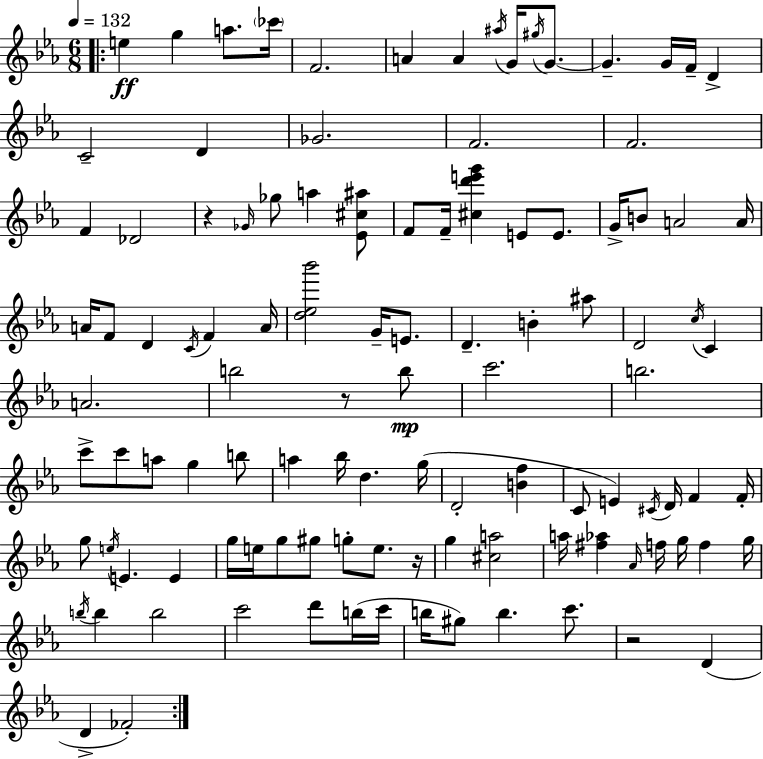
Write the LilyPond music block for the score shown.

{
  \clef treble
  \numericTimeSignature
  \time 6/8
  \key c \minor
  \tempo 4 = 132
  \repeat volta 2 { \bar ".|:" e''4\ff g''4 a''8. \parenthesize ces'''16 | f'2. | a'4 a'4 \acciaccatura { ais''16 } g'16 \acciaccatura { gis''16 } g'8.~ | g'4.-- g'16 f'16-- d'4-> | \break c'2-- d'4 | ges'2. | f'2. | f'2. | \break f'4 des'2 | r4 \grace { ges'16 } ges''8 a''4 <ees' cis'' ais''>8 | f'8 f'16-- <cis'' d''' e''' g'''>4 e'8 e'8. | g'16-> b'8 a'2 a'16 | \break a'16 f'8 d'4 \acciaccatura { c'16 } f'4 a'16 | <d'' ees'' bes'''>2 g'16-- e'8. | d'4.-- b'4-. ais''8 | d'2 \acciaccatura { c''16 } c'4 | \break a'2. | b''2 r8 b''8\mp | c'''2. | b''2. | \break c'''8-> c'''8 a''8 g''4 b''8 | a''4 bes''16 d''4. g''16( | d'2-. <b' f''>4 | c'8 e'4) \acciaccatura { cis'16 } d'16 f'4 f'16-. | \break g''8 \acciaccatura { e''16 } e'4. e'4 | g''16 e''16 g''8 gis''8 g''8-. e''8. r16 | g''4 <cis'' a''>2 | a''16 <fis'' aes''>4 \grace { aes'16 } f''16 g''16 f''4 g''16 | \break \acciaccatura { b''16 } b''4 b''2 | c'''2 d'''8 b''16( c'''16 | b''16 gis''8) b''4. c'''8. | r2 d'4( | \break d'4-> fes'2-.) | }
}